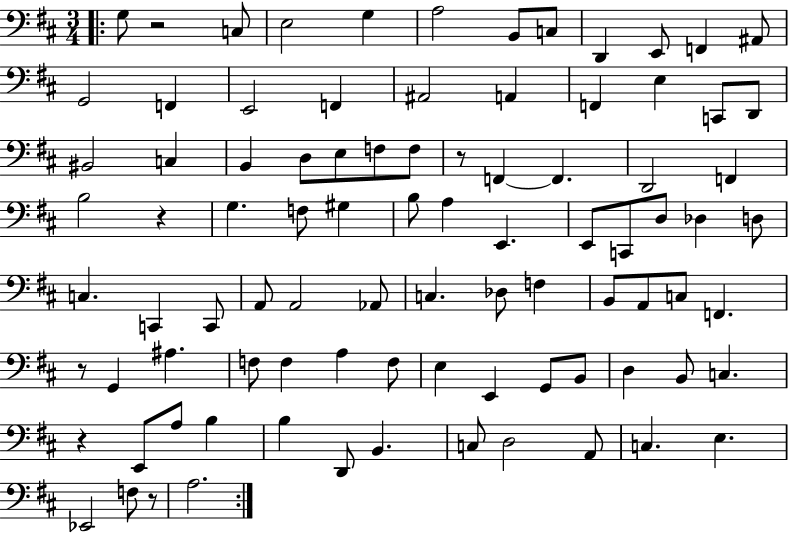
G3/e R/h C3/e E3/h G3/q A3/h B2/e C3/e D2/q E2/e F2/q A#2/e G2/h F2/q E2/h F2/q A#2/h A2/q F2/q E3/q C2/e D2/e B#2/h C3/q B2/q D3/e E3/e F3/e F3/e R/e F2/q F2/q. D2/h F2/q B3/h R/q G3/q. F3/e G#3/q B3/e A3/q E2/q. E2/e C2/e D3/e Db3/q D3/e C3/q. C2/q C2/e A2/e A2/h Ab2/e C3/q. Db3/e F3/q B2/e A2/e C3/e F2/q. R/e G2/q A#3/q. F3/e F3/q A3/q F3/e E3/q E2/q G2/e B2/e D3/q B2/e C3/q. R/q E2/e A3/e B3/q B3/q D2/e B2/q. C3/e D3/h A2/e C3/q. E3/q. Eb2/h F3/e R/e A3/h.